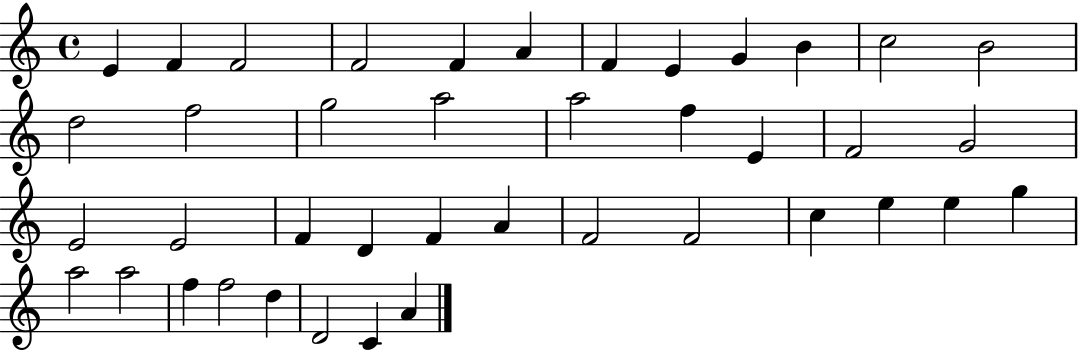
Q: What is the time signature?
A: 4/4